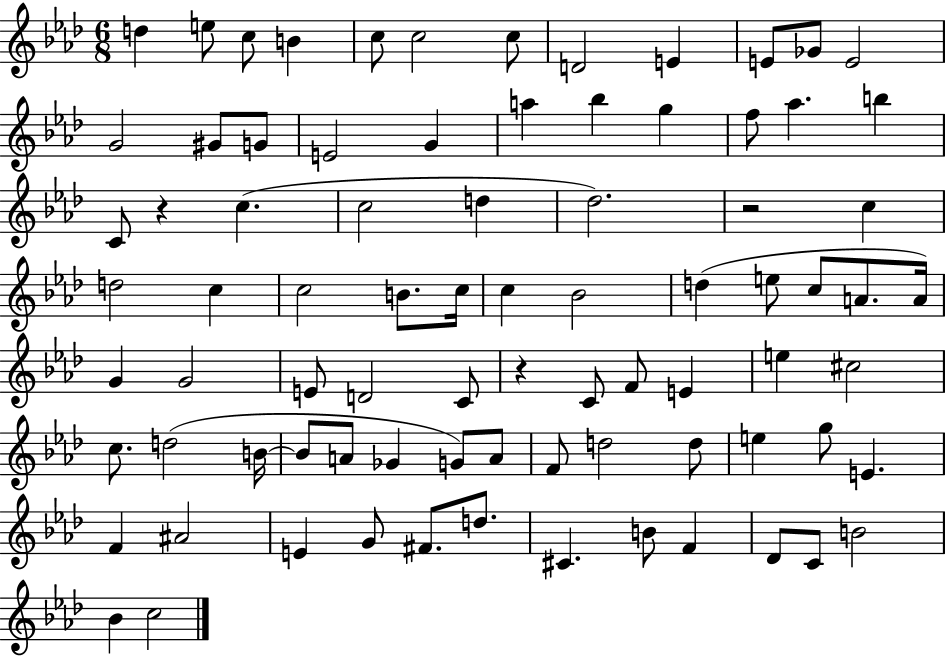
{
  \clef treble
  \numericTimeSignature
  \time 6/8
  \key aes \major
  d''4 e''8 c''8 b'4 | c''8 c''2 c''8 | d'2 e'4 | e'8 ges'8 e'2 | \break g'2 gis'8 g'8 | e'2 g'4 | a''4 bes''4 g''4 | f''8 aes''4. b''4 | \break c'8 r4 c''4.( | c''2 d''4 | des''2.) | r2 c''4 | \break d''2 c''4 | c''2 b'8. c''16 | c''4 bes'2 | d''4( e''8 c''8 a'8. a'16) | \break g'4 g'2 | e'8 d'2 c'8 | r4 c'8 f'8 e'4 | e''4 cis''2 | \break c''8. d''2( b'16~ | b'8 a'8 ges'4 g'8) a'8 | f'8 d''2 d''8 | e''4 g''8 e'4. | \break f'4 ais'2 | e'4 g'8 fis'8. d''8. | cis'4. b'8 f'4 | des'8 c'8 b'2 | \break bes'4 c''2 | \bar "|."
}